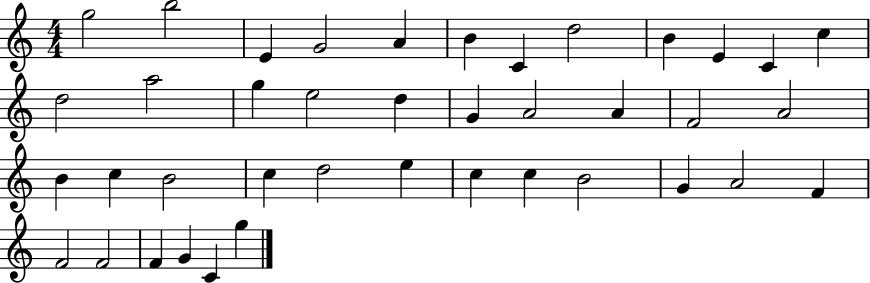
{
  \clef treble
  \numericTimeSignature
  \time 4/4
  \key c \major
  g''2 b''2 | e'4 g'2 a'4 | b'4 c'4 d''2 | b'4 e'4 c'4 c''4 | \break d''2 a''2 | g''4 e''2 d''4 | g'4 a'2 a'4 | f'2 a'2 | \break b'4 c''4 b'2 | c''4 d''2 e''4 | c''4 c''4 b'2 | g'4 a'2 f'4 | \break f'2 f'2 | f'4 g'4 c'4 g''4 | \bar "|."
}